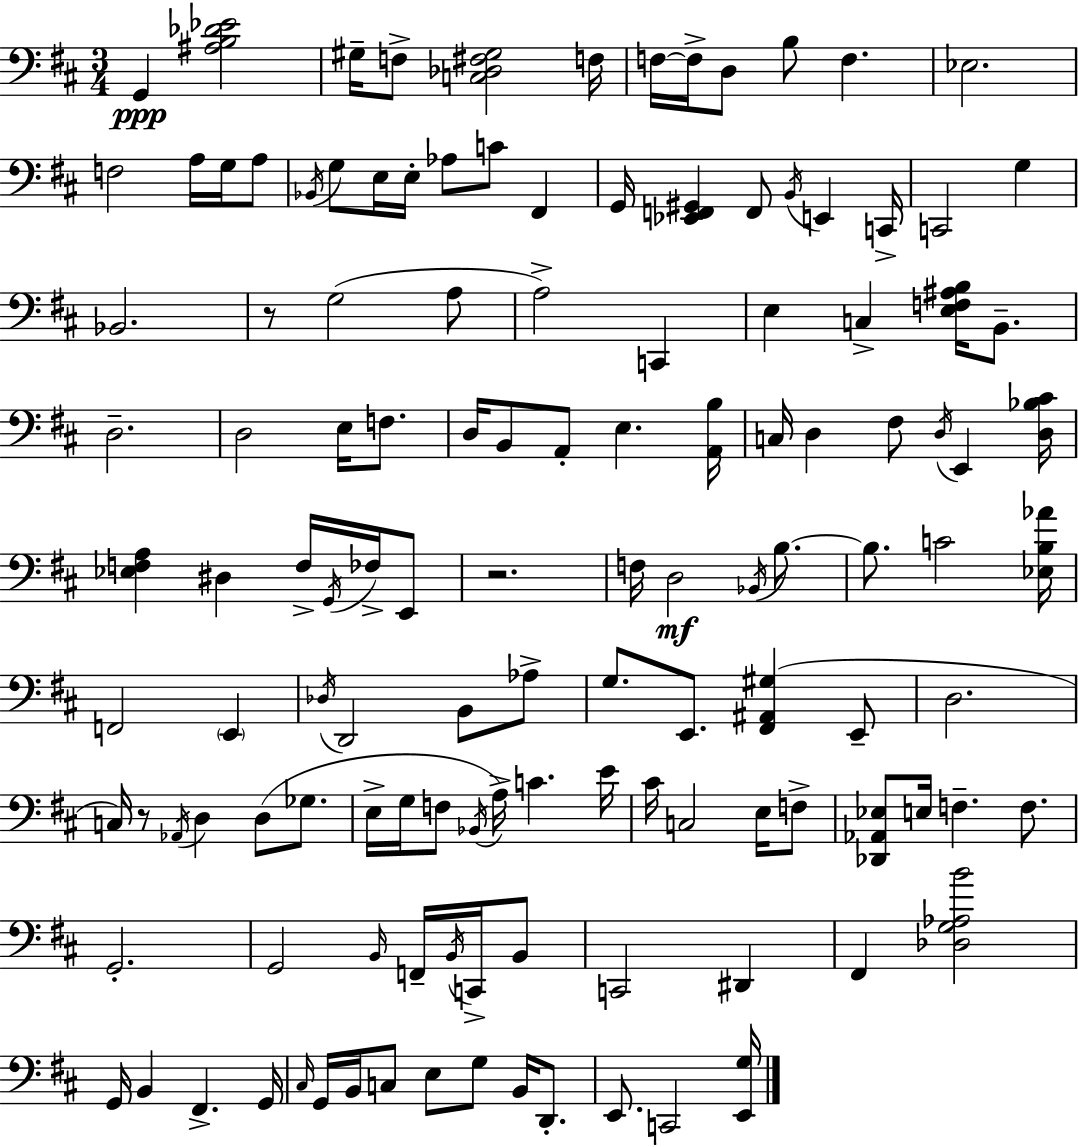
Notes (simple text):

G2/q [A#3,B3,Db4,Eb4]/h G#3/s F3/e [C3,Db3,F#3,G#3]/h F3/s F3/s F3/s D3/e B3/e F3/q. Eb3/h. F3/h A3/s G3/s A3/e {Bb2/s} G3/e E3/s E3/s Ab3/e C4/e F#2/q G2/s [Eb2,F2,G#2]/q F2/e {B2/s} E2/q C2/s C2/h G3/q Bb2/h. R/e G3/h A3/e A3/h C2/q E3/q C3/q [E3,F3,A#3,B3]/s B2/e. D3/h. D3/h E3/s F3/e. D3/s B2/e A2/e E3/q. [A2,B3]/s C3/s D3/q F#3/e {D3/s} E2/q [D3,Bb3,C#4]/s [Eb3,F3,A3]/q D#3/q F3/s {G2/s} Fb3/s E2/e R/h. F3/s D3/h {Bb2/s} B3/e. B3/e. C4/h [Eb3,B3,Ab4]/s F2/h E2/q {Db3/s} D2/h B2/e Ab3/e G3/e. E2/e. [F#2,A#2,G#3]/q E2/e D3/h. C3/s R/e {Ab2/s} D3/q D3/e Gb3/e. E3/s G3/s F3/e {Bb2/s} A3/s C4/q. E4/s C#4/s C3/h E3/s F3/e [Db2,Ab2,Eb3]/e E3/s F3/q. F3/e. G2/h. G2/h {B2/s} F2/s {B2/s} C2/s B2/e C2/h D#2/q F#2/q [Db3,G3,Ab3,B4]/h G2/s B2/q F#2/q. G2/s {C#3/s} G2/s B2/s C3/e E3/e G3/e B2/s D2/e. E2/e. C2/h [E2,G3]/s